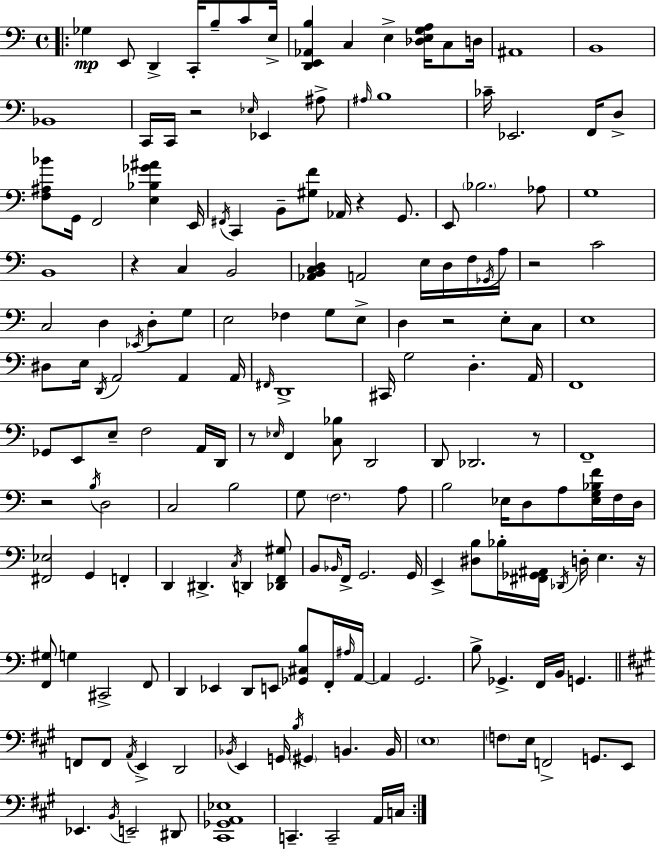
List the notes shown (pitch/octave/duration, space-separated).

Gb3/q E2/e D2/q C2/s B3/e C4/e E3/s [D2,E2,Ab2,B3]/q C3/q E3/q [Db3,E3,G3,A3]/s C3/e D3/s A#2/w B2/w Bb2/w C2/s C2/s R/h {Eb3/s} Eb2/q A#3/e {A#3/s} B3/w Cb4/s Eb2/h. F2/s D3/e [F3,A#3,Bb4]/e G2/s F2/h [E3,Bb3,Gb4,A#4]/q E2/s {F#2/s} C2/q B2/e [G#3,F4]/e Ab2/s R/q G2/e. E2/e Bb3/h. Ab3/e G3/w B2/w R/q C3/q B2/h [Ab2,B2,C3,D3]/q A2/h E3/s D3/s F3/s {Gb2/s} A3/s R/h C4/h C3/h D3/q {Eb2/s} D3/e G3/e E3/h Fb3/q G3/e E3/e D3/q R/h E3/e C3/e E3/w D#3/e E3/s {D2/s} A2/h A2/q A2/s {F#2/s} D2/w C#2/s G3/h D3/q. A2/s F2/w Gb2/e E2/e E3/e F3/h A2/s D2/s R/e {Eb3/s} F2/q [C3,Bb3]/e D2/h D2/e Db2/h. R/e F2/w R/h {B3/s} D3/h C3/h B3/h G3/e F3/h. A3/e B3/h Eb3/s D3/e A3/e [Eb3,G3,Bb3,F4]/s F3/s D3/s [F#2,Eb3]/h G2/q F2/q D2/q D#2/q. {C3/s} D2/q [Db2,F2,G#3]/e B2/e {Bb2/s} F2/s G2/h. G2/s E2/q [D#3,B3]/e Bb3/s [F#2,Gb2,A#2]/s {Db2/s} D3/s E3/q. R/s [F2,G#3]/e G3/q C#2/h F2/e D2/q Eb2/q D2/e E2/e [Gb2,C#3,B3]/e F2/s {A#3/s} A2/s A2/q G2/h. B3/e Gb2/q. F2/s B2/s G2/q. F2/e F2/e {A2/s} E2/q D2/h {Bb2/s} E2/q G2/s {B3/s} G#2/q B2/q. B2/s E3/w F3/e E3/s F2/h G2/e. E2/e Eb2/q. {B2/s} E2/h D#2/e [C#2,Gb2,A2,Eb3]/w C2/q. C2/h A2/s C3/s